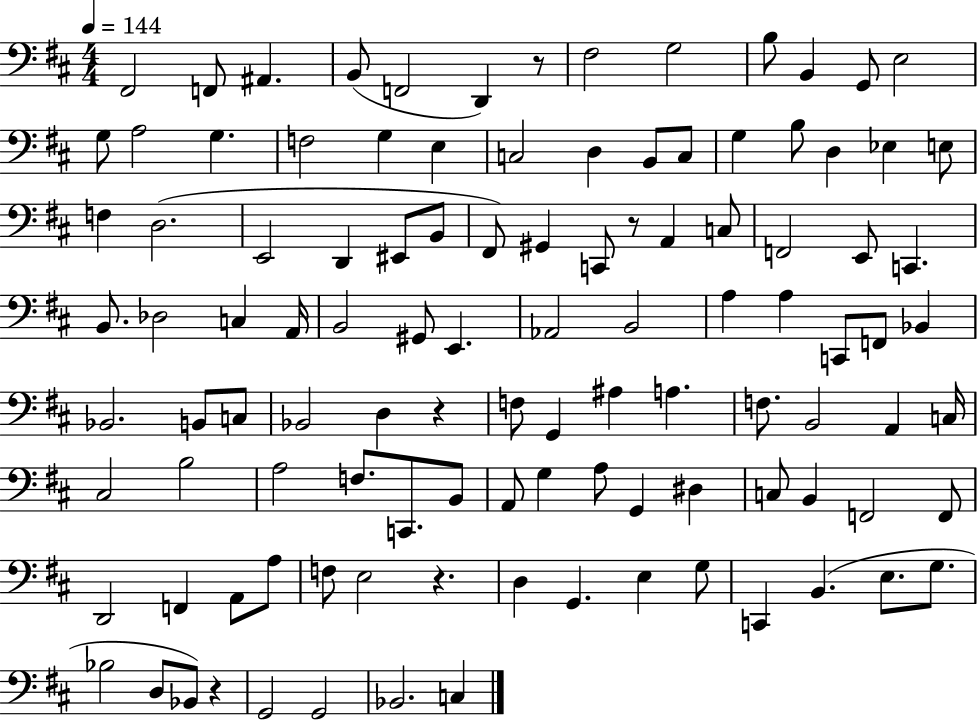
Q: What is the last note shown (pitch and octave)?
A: C3